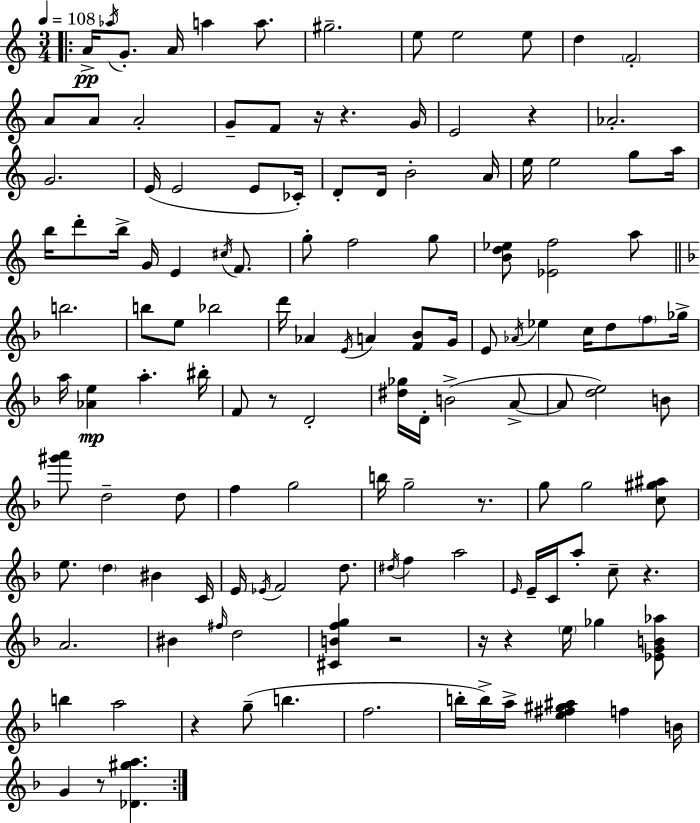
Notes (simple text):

A4/s {Ab5/s} G4/e. A4/s A5/q A5/e. G#5/h. E5/e E5/h E5/e D5/q F4/h A4/e A4/e A4/h G4/e F4/e R/s R/q. G4/s E4/h R/q Ab4/h. G4/h. E4/s E4/h E4/e Cb4/s D4/e D4/s B4/h A4/s E5/s E5/h G5/e A5/s B5/s D6/e B5/s G4/s E4/q {C#5/s} F4/e. G5/e F5/h G5/e [B4,D5,Eb5]/e [Eb4,F5]/h A5/e B5/h. B5/e E5/e Bb5/h D6/s Ab4/q {E4/s} A4/q [F4,Bb4]/e G4/s E4/e {Ab4/s} Eb5/q C5/s D5/e F5/e Gb5/s A5/s [Ab4,E5]/q A5/q. B#5/s F4/e R/e D4/h [D#5,Gb5]/s D4/s B4/h A4/e A4/e [D5,E5]/h B4/e [G#6,A6]/e D5/h D5/e F5/q G5/h B5/s G5/h R/e. G5/e G5/h [C5,G#5,A#5]/e E5/e. D5/q B#4/q C4/s E4/s {Eb4/s} F4/h D5/e. {D#5/s} F5/q A5/h {E4/s} E4/s C4/s A5/e C5/e R/q. A4/h. B#4/q {F#5/s} D5/h [C#4,B4,F5,G5]/q R/h R/s R/q E5/s Gb5/q [Eb4,G4,B4,Ab5]/e B5/q A5/h R/q G5/e B5/q. F5/h. B5/s B5/s A5/s [E5,F#5,G#5,A#5]/q F5/q B4/s G4/q R/e [Db4,G#5,A5]/q.